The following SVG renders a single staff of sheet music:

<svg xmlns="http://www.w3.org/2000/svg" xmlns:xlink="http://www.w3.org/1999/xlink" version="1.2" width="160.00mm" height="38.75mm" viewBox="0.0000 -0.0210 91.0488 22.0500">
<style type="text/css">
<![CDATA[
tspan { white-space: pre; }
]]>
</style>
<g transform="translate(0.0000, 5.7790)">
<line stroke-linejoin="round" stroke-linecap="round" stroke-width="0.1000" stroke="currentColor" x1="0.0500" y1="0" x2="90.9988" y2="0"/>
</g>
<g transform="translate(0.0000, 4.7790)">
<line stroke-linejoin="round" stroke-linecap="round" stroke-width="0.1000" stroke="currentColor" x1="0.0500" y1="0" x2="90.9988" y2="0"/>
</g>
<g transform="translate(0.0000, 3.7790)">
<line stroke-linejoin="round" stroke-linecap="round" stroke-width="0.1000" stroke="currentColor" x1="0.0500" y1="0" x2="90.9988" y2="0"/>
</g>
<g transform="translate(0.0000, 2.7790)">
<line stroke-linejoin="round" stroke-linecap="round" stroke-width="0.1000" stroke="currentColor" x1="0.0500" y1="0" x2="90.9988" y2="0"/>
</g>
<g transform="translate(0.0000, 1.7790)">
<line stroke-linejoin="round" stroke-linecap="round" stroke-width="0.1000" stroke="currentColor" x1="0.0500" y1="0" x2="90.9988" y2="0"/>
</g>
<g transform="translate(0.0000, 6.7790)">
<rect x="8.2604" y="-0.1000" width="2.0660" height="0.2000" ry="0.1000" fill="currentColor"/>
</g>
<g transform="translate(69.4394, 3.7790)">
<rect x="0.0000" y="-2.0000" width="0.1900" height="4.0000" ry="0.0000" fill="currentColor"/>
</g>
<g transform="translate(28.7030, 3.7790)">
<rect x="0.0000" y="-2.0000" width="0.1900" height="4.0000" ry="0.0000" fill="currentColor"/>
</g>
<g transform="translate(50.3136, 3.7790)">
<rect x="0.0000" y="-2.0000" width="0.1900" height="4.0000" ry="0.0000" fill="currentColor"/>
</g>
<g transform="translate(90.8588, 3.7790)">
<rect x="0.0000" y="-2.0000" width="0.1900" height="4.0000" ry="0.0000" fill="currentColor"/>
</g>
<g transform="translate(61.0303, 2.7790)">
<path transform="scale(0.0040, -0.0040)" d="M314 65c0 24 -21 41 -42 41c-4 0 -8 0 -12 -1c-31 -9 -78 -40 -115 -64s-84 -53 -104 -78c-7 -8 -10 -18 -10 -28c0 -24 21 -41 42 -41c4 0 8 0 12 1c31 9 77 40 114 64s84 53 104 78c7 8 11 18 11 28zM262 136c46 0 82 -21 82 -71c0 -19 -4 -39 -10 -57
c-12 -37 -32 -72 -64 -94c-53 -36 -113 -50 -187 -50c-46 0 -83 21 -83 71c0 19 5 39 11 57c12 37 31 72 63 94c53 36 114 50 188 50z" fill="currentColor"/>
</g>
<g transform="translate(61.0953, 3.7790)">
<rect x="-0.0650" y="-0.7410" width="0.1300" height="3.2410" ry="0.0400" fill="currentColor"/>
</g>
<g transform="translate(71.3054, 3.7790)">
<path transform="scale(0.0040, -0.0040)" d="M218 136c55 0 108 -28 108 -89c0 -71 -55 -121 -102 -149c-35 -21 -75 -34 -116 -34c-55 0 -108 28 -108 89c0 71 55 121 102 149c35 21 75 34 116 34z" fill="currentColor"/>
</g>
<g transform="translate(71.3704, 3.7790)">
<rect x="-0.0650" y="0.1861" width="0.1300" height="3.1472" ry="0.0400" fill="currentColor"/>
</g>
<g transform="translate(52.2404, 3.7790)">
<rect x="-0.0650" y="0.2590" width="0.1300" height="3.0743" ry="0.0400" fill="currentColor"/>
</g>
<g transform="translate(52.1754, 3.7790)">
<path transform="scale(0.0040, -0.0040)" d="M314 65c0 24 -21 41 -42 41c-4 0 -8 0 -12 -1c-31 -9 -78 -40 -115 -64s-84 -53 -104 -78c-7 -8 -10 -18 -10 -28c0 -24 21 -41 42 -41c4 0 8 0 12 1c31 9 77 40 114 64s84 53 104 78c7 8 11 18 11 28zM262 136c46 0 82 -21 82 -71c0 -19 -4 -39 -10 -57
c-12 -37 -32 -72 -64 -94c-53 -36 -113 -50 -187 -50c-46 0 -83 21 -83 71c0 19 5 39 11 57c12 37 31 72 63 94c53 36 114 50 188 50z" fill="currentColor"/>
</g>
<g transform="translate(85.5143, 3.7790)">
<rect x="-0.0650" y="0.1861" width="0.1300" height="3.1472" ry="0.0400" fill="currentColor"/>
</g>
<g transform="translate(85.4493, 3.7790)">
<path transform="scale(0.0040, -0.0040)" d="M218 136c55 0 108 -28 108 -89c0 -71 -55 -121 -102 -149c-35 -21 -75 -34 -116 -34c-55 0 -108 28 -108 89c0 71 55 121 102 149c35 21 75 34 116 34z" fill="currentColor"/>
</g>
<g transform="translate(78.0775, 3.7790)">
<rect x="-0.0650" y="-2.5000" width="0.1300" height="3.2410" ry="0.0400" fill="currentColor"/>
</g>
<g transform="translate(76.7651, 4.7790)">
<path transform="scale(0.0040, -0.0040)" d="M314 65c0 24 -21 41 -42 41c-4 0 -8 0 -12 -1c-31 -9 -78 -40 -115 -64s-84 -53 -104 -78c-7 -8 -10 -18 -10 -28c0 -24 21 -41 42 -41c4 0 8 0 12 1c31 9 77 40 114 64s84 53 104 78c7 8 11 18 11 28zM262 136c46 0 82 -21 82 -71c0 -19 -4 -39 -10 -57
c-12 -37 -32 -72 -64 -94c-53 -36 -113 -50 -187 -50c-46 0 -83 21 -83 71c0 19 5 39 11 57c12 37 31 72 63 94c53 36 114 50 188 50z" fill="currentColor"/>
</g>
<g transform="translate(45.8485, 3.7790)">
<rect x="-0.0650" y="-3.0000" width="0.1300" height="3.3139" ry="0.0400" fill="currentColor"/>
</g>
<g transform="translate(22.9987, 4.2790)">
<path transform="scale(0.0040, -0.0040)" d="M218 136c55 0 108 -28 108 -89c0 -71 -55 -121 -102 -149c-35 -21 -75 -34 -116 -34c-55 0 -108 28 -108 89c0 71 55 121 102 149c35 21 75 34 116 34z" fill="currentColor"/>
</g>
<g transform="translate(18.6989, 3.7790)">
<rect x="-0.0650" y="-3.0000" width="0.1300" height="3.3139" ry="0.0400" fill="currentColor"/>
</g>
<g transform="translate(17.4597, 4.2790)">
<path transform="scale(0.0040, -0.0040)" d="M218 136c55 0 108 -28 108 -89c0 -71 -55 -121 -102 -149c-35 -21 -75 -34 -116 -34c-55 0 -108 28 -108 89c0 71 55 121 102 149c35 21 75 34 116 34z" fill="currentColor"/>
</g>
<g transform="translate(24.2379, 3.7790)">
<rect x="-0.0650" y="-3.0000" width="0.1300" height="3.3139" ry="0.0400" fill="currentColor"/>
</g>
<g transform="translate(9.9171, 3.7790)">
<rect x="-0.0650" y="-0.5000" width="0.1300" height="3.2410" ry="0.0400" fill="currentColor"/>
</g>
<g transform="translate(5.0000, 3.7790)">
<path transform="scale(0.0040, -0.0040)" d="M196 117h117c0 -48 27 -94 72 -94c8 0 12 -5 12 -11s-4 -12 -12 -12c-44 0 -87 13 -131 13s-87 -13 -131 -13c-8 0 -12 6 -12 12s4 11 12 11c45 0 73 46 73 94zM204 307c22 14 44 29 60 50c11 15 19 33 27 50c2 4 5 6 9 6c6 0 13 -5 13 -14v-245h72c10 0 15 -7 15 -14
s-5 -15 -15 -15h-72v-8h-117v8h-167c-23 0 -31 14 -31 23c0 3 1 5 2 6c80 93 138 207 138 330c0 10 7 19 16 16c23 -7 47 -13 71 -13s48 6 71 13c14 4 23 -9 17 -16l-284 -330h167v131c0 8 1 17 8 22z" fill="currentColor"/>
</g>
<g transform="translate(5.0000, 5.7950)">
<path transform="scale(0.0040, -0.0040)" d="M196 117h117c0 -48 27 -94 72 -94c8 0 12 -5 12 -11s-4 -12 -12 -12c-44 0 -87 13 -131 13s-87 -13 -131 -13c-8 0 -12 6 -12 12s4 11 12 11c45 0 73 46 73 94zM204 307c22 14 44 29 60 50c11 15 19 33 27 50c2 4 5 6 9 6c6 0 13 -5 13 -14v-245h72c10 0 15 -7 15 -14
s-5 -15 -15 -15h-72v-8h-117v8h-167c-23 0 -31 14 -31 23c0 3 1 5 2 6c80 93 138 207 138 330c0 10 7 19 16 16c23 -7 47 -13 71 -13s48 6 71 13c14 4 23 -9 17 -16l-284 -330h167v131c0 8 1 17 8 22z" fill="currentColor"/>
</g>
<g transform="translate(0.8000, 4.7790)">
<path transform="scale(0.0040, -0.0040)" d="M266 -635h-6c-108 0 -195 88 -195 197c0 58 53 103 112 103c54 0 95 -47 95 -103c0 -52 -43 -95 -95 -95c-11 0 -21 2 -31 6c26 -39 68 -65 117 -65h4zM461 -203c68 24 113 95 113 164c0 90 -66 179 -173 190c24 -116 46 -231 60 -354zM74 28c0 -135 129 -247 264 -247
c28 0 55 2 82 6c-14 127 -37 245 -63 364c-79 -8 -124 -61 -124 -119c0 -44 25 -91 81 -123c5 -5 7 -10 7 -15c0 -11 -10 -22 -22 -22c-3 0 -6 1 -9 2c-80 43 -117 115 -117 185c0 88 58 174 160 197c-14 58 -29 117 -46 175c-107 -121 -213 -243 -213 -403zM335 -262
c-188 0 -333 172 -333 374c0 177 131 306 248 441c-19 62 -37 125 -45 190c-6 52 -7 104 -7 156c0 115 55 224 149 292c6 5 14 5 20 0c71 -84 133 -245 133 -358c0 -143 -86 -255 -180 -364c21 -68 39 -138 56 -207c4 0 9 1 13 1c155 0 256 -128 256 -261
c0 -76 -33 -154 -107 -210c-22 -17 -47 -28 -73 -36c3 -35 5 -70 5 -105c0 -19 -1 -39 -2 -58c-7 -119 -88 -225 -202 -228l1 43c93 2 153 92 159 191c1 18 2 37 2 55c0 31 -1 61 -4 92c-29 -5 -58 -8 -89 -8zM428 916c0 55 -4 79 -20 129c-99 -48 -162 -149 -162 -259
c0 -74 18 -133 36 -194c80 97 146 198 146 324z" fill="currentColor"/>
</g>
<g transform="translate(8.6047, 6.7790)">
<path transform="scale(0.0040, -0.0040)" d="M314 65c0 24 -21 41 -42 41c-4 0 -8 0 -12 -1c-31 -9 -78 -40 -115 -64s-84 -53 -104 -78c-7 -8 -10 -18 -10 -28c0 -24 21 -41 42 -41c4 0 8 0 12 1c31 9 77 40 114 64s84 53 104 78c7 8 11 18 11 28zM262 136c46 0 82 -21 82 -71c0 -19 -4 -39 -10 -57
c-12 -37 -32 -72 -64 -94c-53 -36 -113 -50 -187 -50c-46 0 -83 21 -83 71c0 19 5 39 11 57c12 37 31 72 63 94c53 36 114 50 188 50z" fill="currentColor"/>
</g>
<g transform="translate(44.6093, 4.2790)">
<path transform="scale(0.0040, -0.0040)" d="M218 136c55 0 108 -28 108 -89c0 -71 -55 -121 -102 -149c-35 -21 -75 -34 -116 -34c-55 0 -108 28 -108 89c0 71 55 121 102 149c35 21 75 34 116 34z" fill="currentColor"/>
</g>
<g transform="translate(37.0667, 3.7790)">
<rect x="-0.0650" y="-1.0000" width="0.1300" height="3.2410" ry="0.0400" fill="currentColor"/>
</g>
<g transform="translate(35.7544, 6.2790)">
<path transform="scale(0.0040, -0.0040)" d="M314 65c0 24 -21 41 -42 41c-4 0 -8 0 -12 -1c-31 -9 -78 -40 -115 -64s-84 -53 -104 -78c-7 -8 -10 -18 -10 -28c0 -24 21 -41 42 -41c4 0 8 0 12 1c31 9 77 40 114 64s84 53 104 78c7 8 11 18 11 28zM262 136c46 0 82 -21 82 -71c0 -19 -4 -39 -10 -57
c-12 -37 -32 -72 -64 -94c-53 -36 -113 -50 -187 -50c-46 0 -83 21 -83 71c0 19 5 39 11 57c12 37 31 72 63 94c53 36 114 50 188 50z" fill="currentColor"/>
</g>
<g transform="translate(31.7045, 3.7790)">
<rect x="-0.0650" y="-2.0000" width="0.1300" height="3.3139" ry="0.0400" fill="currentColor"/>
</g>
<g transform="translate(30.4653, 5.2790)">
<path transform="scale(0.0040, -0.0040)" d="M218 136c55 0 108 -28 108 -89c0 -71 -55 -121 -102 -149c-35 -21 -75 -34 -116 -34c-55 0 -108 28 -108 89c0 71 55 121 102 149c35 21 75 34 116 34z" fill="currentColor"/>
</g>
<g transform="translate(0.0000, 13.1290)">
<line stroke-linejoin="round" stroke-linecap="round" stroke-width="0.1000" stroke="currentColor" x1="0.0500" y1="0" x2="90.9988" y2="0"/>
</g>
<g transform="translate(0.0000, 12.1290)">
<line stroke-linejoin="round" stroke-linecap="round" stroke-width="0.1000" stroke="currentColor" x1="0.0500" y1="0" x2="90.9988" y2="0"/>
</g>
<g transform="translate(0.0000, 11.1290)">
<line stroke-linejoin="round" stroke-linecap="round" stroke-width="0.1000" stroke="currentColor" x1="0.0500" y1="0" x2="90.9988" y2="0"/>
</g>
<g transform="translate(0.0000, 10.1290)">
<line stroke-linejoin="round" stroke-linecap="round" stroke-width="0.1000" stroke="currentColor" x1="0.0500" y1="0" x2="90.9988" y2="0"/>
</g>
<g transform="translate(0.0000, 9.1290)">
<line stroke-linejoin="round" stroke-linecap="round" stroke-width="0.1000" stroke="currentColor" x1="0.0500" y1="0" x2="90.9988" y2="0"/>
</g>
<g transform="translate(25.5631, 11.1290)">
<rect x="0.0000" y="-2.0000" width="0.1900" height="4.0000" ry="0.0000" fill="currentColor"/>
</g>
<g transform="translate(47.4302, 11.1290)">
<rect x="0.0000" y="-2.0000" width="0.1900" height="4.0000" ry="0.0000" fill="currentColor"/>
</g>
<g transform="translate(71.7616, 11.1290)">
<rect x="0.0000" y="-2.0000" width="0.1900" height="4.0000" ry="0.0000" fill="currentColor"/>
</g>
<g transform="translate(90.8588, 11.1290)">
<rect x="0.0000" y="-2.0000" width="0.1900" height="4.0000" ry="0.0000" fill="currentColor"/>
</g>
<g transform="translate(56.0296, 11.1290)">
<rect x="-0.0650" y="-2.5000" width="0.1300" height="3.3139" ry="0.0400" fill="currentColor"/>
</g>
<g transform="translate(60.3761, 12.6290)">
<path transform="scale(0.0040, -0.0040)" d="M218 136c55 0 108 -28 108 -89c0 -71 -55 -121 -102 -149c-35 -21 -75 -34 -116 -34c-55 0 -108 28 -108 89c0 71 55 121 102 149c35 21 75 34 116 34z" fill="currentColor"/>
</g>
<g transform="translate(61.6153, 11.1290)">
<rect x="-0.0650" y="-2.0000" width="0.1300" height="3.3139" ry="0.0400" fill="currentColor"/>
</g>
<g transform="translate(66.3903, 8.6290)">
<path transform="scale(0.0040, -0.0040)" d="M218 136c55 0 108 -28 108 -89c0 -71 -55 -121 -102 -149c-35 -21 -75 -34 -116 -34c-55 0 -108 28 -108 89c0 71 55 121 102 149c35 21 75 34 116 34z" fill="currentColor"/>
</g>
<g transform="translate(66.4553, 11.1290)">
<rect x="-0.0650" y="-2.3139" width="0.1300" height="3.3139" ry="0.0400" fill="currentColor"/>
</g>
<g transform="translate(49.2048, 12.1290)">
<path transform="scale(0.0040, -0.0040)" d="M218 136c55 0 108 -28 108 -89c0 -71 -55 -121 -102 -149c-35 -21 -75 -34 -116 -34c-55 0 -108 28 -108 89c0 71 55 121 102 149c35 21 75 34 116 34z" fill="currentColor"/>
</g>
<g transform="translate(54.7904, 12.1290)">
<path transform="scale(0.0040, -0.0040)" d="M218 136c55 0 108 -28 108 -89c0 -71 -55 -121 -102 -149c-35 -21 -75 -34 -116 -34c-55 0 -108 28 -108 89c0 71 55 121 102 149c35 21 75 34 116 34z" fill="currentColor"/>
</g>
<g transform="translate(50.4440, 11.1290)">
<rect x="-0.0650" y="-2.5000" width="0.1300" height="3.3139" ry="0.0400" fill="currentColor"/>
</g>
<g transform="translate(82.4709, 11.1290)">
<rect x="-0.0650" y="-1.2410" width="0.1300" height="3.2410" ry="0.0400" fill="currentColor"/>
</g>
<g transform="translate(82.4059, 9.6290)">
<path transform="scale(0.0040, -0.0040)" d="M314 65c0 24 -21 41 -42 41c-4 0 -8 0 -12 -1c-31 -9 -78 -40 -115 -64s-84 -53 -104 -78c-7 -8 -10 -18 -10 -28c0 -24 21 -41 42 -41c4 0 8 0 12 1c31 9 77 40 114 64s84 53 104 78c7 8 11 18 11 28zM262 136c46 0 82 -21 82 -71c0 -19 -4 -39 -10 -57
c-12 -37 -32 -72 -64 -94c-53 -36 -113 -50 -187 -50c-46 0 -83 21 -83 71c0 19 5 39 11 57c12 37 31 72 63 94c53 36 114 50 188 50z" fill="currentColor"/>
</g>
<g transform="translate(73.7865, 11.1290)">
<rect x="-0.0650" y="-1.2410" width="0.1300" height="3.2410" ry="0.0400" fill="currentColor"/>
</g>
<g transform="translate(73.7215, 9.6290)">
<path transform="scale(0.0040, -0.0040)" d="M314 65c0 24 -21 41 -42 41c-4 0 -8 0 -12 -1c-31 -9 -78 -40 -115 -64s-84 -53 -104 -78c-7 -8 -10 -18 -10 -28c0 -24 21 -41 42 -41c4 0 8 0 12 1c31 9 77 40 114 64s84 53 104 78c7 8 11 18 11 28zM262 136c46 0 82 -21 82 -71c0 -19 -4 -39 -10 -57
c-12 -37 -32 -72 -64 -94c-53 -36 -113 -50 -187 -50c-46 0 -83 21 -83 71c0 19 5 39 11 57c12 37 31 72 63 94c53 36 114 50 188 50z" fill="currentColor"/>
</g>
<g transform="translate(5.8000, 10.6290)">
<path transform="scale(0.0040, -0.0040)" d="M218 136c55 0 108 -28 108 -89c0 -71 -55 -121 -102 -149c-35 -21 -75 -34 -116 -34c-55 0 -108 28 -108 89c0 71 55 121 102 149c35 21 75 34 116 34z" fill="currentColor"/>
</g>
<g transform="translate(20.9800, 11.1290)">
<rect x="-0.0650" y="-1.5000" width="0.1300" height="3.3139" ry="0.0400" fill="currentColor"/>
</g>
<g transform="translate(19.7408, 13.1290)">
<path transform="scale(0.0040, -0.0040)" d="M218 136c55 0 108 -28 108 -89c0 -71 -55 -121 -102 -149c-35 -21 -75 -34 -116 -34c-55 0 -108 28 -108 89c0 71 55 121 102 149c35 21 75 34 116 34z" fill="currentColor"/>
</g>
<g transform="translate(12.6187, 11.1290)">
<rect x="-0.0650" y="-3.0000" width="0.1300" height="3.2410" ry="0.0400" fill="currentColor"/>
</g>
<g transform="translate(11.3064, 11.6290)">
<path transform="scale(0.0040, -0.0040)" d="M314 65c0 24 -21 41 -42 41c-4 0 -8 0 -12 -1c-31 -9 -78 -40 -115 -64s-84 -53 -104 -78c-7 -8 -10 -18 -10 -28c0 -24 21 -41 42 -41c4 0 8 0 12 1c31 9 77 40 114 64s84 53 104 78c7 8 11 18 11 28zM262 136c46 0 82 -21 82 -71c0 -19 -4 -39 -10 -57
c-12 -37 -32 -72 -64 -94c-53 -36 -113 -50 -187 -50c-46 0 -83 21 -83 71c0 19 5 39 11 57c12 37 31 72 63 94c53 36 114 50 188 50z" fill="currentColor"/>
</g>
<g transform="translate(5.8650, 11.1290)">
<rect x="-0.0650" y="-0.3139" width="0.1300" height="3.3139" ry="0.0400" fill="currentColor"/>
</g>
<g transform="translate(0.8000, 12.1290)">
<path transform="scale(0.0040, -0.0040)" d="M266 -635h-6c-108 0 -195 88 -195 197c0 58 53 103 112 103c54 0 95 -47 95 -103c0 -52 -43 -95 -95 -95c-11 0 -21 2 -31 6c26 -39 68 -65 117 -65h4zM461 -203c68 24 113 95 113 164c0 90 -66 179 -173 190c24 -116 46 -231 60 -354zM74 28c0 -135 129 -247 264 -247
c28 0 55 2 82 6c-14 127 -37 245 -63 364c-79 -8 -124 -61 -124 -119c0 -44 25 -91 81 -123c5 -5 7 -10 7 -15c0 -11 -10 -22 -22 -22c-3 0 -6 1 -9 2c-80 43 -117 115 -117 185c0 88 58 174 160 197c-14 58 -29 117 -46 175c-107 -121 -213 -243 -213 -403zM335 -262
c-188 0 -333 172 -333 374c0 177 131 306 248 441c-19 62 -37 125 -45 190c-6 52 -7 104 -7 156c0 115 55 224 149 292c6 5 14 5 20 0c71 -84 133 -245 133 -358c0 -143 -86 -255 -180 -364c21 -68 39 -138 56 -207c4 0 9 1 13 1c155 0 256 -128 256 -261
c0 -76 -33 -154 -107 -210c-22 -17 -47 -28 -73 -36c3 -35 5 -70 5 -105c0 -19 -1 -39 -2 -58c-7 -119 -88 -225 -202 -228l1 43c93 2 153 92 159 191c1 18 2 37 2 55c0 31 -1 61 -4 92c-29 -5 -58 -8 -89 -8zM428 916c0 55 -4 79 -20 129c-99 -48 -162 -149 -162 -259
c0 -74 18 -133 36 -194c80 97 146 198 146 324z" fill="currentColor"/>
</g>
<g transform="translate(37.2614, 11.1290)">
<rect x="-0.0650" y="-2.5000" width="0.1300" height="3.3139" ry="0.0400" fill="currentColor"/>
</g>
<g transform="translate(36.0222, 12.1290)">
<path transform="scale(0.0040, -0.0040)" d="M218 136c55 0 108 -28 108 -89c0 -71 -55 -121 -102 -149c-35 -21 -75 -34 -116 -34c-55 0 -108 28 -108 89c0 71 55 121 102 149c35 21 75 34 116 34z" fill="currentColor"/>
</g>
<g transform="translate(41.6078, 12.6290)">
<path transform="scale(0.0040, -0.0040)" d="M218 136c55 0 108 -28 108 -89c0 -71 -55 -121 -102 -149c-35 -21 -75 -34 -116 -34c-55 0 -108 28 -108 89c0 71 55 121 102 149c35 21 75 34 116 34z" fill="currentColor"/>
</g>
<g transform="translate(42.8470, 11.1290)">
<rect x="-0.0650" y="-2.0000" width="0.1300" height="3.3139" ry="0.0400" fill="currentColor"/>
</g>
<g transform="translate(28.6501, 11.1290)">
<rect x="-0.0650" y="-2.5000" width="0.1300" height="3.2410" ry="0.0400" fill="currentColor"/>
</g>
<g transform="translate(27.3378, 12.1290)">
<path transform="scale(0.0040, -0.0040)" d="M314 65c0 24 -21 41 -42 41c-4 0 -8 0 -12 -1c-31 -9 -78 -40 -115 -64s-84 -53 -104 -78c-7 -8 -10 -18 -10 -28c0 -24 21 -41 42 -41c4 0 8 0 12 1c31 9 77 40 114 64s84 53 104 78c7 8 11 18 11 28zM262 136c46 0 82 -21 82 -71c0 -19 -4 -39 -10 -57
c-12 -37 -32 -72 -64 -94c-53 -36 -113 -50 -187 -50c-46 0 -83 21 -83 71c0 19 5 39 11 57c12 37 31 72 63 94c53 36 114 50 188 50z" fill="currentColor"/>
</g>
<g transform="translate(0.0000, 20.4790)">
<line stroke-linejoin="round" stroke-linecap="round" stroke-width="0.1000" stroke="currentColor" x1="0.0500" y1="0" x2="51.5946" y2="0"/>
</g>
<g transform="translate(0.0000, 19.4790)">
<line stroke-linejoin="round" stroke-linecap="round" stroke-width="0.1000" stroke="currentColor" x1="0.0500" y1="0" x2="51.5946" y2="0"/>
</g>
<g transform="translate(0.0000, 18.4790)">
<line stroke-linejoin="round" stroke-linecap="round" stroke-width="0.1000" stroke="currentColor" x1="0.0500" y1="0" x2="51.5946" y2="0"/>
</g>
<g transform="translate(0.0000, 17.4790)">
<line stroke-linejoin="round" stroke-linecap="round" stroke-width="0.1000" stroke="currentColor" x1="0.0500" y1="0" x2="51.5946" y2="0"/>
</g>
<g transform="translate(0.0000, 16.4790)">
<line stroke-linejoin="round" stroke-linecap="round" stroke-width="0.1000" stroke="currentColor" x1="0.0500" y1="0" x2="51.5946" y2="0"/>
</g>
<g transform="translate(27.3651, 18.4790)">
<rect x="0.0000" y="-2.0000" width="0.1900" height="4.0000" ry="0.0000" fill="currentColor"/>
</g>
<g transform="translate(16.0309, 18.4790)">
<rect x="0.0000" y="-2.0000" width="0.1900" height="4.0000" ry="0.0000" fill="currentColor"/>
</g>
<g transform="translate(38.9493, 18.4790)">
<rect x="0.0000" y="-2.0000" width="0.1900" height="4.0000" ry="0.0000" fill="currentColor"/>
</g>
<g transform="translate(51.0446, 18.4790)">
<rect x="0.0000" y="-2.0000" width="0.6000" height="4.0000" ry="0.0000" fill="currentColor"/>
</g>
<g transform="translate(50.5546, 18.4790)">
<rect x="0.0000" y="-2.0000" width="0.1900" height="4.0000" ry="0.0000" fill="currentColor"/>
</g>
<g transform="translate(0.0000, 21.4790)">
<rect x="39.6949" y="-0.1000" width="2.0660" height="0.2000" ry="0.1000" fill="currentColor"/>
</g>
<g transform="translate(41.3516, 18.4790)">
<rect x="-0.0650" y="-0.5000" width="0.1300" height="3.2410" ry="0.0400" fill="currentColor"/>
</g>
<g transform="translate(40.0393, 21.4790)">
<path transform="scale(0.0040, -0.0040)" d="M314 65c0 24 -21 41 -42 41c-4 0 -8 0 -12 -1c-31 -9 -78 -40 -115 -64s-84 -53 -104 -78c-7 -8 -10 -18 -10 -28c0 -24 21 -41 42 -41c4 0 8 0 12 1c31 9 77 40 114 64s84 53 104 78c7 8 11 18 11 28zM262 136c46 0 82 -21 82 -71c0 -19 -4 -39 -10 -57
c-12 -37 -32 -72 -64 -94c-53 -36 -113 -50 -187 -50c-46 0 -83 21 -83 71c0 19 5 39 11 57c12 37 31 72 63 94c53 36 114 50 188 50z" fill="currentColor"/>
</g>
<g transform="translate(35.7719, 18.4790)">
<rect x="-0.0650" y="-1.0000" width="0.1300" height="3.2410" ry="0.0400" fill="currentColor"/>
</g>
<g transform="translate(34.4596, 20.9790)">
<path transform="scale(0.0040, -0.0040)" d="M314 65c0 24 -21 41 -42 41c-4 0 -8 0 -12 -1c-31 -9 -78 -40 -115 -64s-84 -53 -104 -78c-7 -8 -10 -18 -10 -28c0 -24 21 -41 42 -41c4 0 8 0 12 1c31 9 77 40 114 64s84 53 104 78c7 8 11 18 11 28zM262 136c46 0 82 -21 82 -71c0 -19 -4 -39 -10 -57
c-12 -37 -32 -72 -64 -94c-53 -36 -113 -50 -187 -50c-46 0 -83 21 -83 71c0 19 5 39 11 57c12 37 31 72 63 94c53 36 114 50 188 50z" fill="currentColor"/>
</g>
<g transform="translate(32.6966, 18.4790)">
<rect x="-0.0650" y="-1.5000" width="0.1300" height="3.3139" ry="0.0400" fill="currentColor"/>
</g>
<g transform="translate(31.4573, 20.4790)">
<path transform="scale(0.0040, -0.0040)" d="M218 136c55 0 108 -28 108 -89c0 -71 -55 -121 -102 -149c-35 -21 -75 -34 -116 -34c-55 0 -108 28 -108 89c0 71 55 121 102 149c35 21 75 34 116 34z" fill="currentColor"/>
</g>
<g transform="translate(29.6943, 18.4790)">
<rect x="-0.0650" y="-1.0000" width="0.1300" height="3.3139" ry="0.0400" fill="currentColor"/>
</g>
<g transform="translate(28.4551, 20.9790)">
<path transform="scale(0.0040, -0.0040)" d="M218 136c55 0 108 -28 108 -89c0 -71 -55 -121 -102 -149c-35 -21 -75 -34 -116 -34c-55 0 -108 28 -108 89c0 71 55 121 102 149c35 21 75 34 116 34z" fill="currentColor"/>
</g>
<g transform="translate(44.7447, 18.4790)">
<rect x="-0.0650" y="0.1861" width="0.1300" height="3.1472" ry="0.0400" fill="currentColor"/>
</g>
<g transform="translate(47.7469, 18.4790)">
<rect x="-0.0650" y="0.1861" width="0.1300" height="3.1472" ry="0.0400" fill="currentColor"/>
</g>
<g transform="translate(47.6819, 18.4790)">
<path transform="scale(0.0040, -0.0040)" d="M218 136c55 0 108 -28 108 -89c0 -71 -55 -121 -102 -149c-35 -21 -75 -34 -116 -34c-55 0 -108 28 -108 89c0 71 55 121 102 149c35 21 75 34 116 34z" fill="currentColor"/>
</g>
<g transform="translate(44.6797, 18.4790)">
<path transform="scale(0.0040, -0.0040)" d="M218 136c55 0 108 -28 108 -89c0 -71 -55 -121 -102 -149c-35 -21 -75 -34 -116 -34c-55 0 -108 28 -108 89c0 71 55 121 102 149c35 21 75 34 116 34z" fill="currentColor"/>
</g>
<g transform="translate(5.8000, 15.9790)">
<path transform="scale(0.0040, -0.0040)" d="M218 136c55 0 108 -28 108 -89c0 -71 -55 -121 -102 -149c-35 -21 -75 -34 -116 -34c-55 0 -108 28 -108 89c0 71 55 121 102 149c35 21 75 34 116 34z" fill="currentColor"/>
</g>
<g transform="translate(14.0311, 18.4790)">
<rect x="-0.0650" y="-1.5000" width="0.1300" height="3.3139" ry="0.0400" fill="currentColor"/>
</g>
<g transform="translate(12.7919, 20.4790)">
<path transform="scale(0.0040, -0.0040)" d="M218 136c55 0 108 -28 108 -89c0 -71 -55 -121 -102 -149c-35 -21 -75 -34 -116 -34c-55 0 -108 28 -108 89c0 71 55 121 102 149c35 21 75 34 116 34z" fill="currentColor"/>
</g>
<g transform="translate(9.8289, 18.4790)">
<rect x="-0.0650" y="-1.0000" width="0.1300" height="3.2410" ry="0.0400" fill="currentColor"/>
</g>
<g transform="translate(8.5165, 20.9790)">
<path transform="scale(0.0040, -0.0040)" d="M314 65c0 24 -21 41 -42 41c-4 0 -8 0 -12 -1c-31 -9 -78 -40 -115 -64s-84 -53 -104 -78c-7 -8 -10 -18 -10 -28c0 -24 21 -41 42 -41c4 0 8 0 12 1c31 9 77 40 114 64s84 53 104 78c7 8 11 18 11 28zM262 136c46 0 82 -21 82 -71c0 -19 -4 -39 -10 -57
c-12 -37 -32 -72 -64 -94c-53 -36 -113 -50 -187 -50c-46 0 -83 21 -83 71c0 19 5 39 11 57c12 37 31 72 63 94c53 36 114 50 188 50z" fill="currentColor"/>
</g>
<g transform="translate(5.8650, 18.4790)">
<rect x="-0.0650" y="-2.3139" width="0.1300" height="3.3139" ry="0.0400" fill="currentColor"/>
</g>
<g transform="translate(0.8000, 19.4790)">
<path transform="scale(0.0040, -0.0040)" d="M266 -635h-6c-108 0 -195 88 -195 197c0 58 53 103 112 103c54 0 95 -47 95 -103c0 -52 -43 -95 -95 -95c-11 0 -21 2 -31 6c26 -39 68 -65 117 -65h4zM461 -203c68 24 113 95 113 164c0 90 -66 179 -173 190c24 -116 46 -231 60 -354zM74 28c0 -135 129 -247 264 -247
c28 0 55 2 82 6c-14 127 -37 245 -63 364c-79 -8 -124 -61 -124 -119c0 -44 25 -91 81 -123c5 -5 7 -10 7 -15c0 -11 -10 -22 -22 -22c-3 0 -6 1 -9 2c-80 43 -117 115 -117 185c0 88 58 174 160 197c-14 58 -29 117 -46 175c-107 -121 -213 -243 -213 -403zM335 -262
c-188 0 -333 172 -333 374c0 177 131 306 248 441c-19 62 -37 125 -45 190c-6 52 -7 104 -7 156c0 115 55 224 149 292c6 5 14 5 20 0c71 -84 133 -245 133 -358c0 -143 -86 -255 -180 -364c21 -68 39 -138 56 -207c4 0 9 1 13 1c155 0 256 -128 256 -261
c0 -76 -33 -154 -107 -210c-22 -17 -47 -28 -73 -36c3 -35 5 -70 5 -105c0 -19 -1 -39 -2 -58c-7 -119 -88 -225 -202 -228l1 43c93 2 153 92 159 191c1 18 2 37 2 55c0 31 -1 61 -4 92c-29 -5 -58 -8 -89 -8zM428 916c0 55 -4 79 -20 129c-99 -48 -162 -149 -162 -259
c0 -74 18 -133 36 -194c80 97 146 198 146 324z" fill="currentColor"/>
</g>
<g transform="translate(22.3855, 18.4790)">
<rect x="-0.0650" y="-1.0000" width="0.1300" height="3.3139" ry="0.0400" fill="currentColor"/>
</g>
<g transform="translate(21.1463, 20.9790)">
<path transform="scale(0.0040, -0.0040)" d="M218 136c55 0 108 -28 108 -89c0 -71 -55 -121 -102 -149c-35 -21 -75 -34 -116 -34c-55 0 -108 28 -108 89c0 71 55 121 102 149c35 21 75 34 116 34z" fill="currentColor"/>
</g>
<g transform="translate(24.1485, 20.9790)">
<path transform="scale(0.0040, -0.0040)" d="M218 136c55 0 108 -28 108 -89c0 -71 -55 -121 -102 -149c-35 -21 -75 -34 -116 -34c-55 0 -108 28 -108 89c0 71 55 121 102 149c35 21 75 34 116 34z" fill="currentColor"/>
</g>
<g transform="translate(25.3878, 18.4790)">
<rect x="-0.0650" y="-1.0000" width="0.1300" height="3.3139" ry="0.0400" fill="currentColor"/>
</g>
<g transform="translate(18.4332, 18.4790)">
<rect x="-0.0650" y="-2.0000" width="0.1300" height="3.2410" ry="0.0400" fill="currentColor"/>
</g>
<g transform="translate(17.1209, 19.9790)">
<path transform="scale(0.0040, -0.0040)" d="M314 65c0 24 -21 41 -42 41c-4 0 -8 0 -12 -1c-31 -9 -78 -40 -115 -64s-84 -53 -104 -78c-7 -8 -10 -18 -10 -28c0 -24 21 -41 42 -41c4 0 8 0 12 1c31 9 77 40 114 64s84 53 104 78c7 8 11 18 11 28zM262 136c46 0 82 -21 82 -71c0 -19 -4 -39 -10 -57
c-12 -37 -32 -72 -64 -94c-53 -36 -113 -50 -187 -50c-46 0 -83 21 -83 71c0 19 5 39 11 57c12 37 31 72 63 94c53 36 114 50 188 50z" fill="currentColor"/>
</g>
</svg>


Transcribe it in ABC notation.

X:1
T:
M:4/4
L:1/8
K:C
C4 A2 A2 | F2 D4 A2 | B4 d4 | B2 G4 B2 |
c2 A4 E2 | G4 G2 F2 | G2 G2 F2 g2 | e4 e4 |
g2 D4 E2 | F4 D2 D2 | D2 E2 D4 | C4 B2 B2 |]